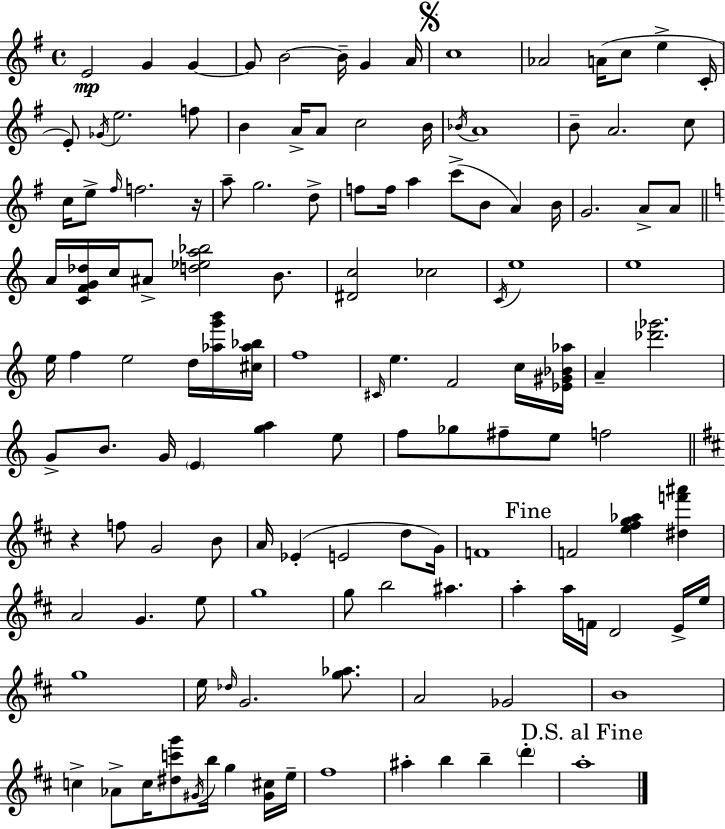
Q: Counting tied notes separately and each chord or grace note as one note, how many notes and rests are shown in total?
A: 131